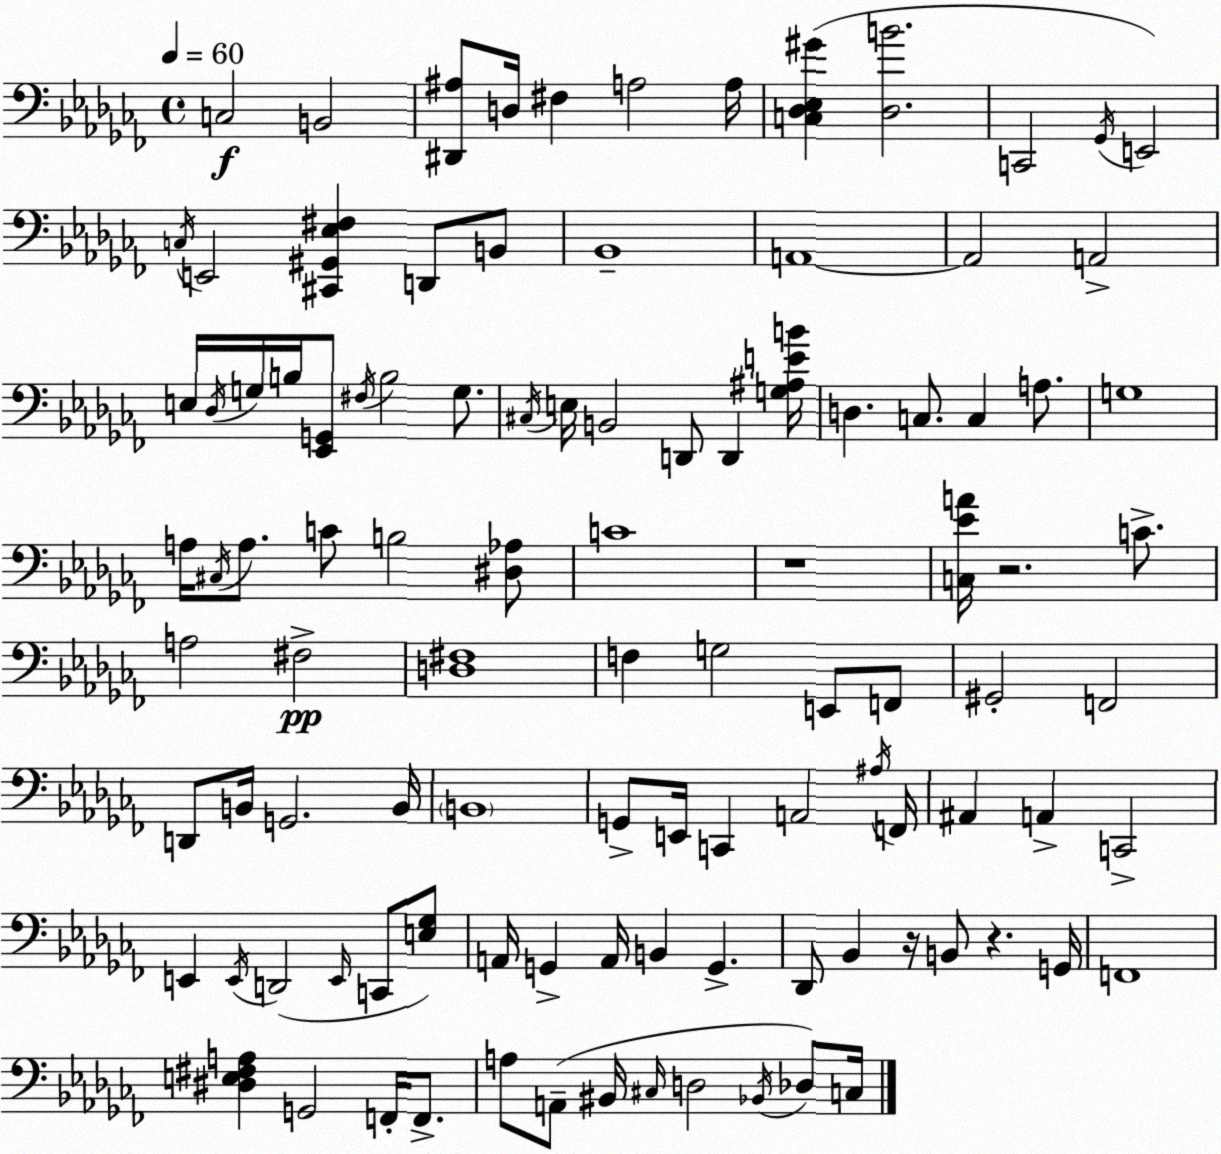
X:1
T:
M:C
L:1/8
Q:1/4=60
K:Abm clef=bass
!f!=C,4 =B,,4 | [^D,,^A,] =D,/2 ^F,2 =A,4 =A,/2 | ([=C,D,E,^G]2 [D,=B]6 | =C,,4 {/G,,/2} =E,,4) |
{/=C,/2} =E,,4 [^C,,^G,,_E,^F,]2 =D,, =B,, | !tenuto!B,,8 | =A,,8- | =A,,4 !accent!=A,,4 |
=E,/2 {/D,/2} =G,/2 =B,/2 [_E,,=G,,] {/^F,/2} =B,4 =G,3/2 | {/^C,/2} =E,/2 =B,,4 =D,, =D,,2 [=G,^A,=E=B]/2 | =D,3 =C,3/2 =C,2 =A,3/2 | =G,8 |
=A,/2 {/^C,/2} =A,3/2 =C =B,4 [^D,_A,] | =C8 | z8 | [=C,E=A]/2 z6 !accent!=C3/2 |
=A,4 !pp!!accent!^F,4 | [=D,^F,]8 | =F,2 =G,4 =E,, =F,, | .^G,,4 =F,,4 |
=D,, =B,,/2 =G,,6 =B,,/2 | =B,,8 | !accent!=G,, =E,,/2 =C,,2 =A,,4 {/^A,/2} =F,,/2 | ^A,,2 !accent!=A,,2 !accent!=C,,4 |
=E,,2 {/=E,,/2} (=D,,4 {=E,,/2} =C,, [=E,G,]) | =A,,/2 !accent!=G,,2 =A,,/2 =B,,2 !accent!=G,,3 | D,, B,,2 z/2 =B,, z3 =G,,/2 | =F,,8 |
[^D,=E,^F,=A,]2 =G,,4 .=F,,/2 !accent!=F,,3/2 | =A, (!tenuto!=A,, ^B,,/2 {^C,/2} =D,4 {/_B,,/2} _D,) =C,/2 |]